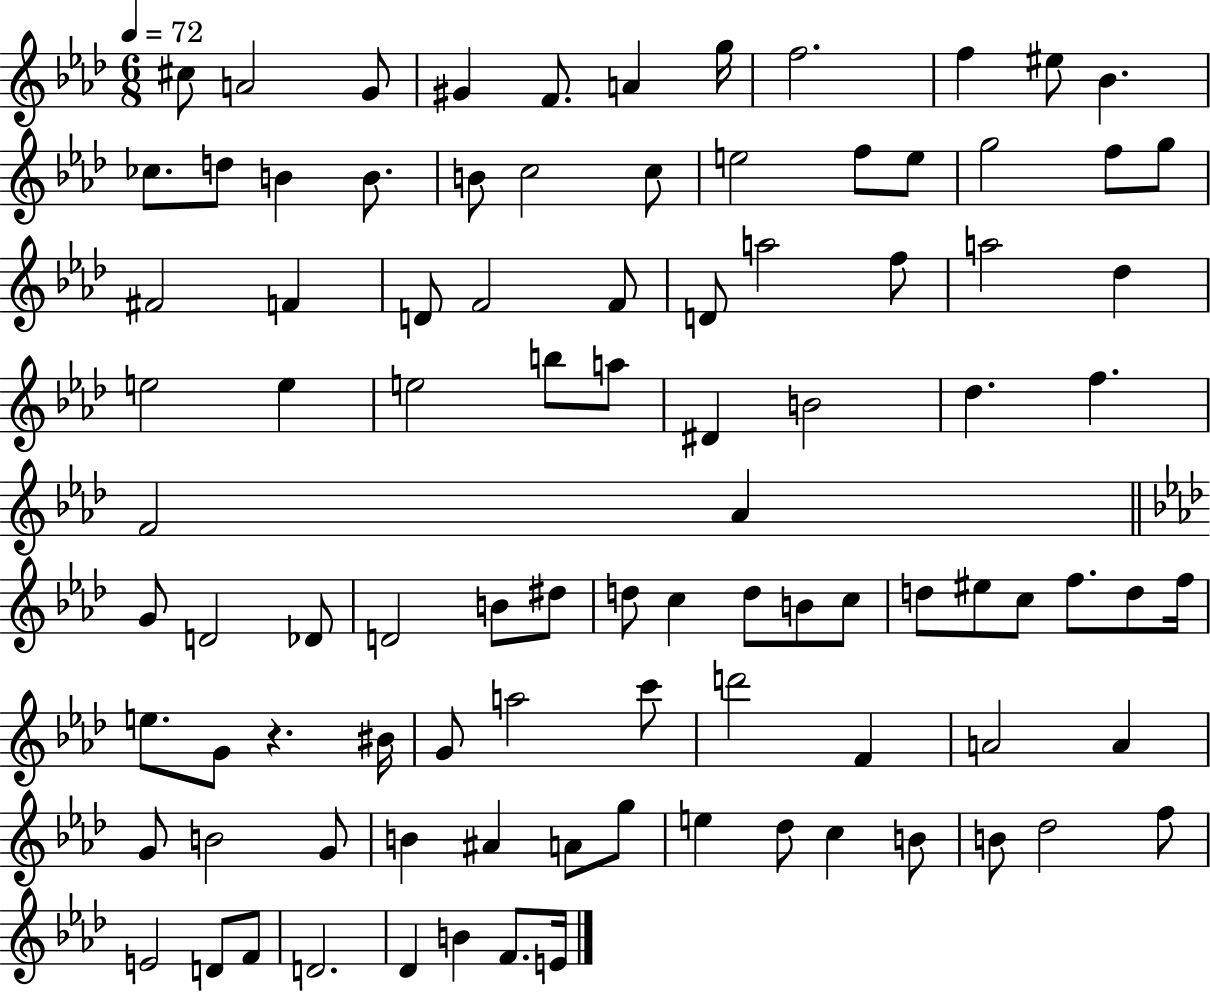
{
  \clef treble
  \numericTimeSignature
  \time 6/8
  \key aes \major
  \tempo 4 = 72
  cis''8 a'2 g'8 | gis'4 f'8. a'4 g''16 | f''2. | f''4 eis''8 bes'4. | \break ces''8. d''8 b'4 b'8. | b'8 c''2 c''8 | e''2 f''8 e''8 | g''2 f''8 g''8 | \break fis'2 f'4 | d'8 f'2 f'8 | d'8 a''2 f''8 | a''2 des''4 | \break e''2 e''4 | e''2 b''8 a''8 | dis'4 b'2 | des''4. f''4. | \break f'2 aes'4 | \bar "||" \break \key aes \major g'8 d'2 des'8 | d'2 b'8 dis''8 | d''8 c''4 d''8 b'8 c''8 | d''8 eis''8 c''8 f''8. d''8 f''16 | \break e''8. g'8 r4. bis'16 | g'8 a''2 c'''8 | d'''2 f'4 | a'2 a'4 | \break g'8 b'2 g'8 | b'4 ais'4 a'8 g''8 | e''4 des''8 c''4 b'8 | b'8 des''2 f''8 | \break e'2 d'8 f'8 | d'2. | des'4 b'4 f'8. e'16 | \bar "|."
}